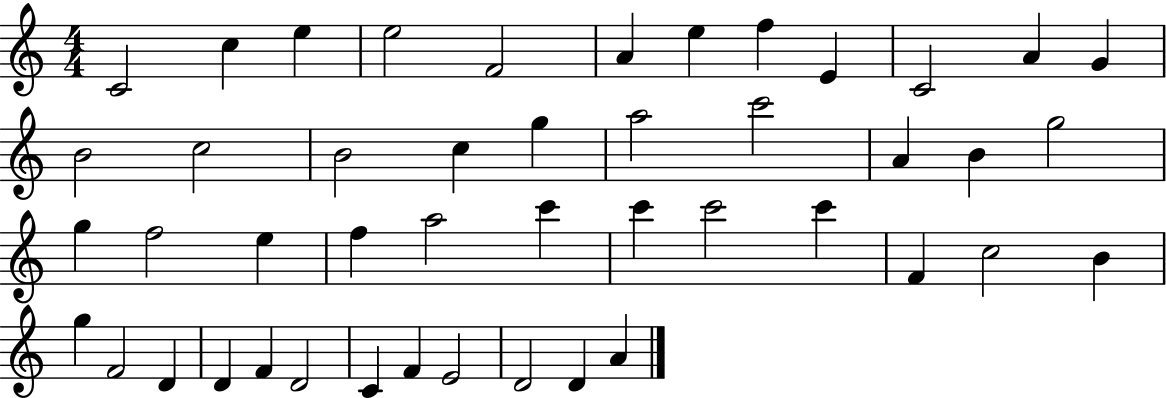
{
  \clef treble
  \numericTimeSignature
  \time 4/4
  \key c \major
  c'2 c''4 e''4 | e''2 f'2 | a'4 e''4 f''4 e'4 | c'2 a'4 g'4 | \break b'2 c''2 | b'2 c''4 g''4 | a''2 c'''2 | a'4 b'4 g''2 | \break g''4 f''2 e''4 | f''4 a''2 c'''4 | c'''4 c'''2 c'''4 | f'4 c''2 b'4 | \break g''4 f'2 d'4 | d'4 f'4 d'2 | c'4 f'4 e'2 | d'2 d'4 a'4 | \break \bar "|."
}